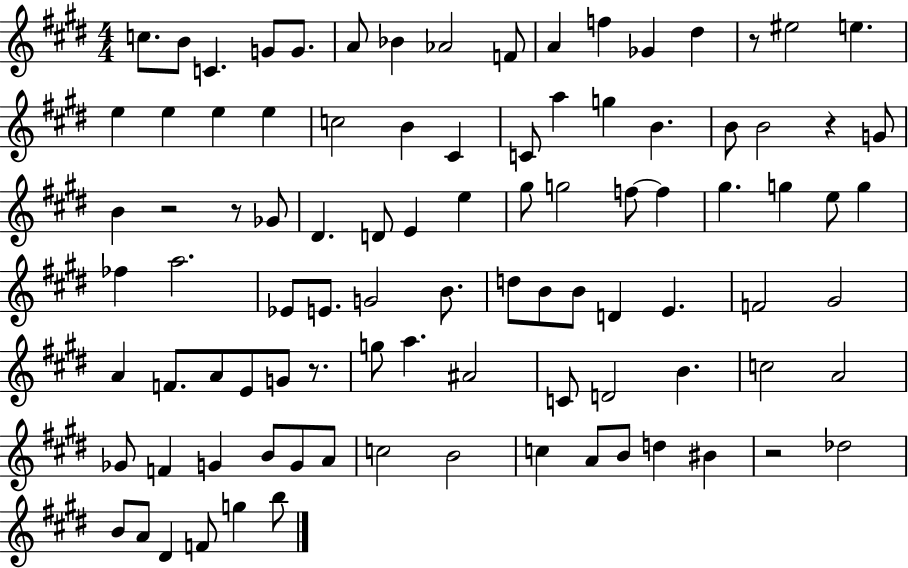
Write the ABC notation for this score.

X:1
T:
M:4/4
L:1/8
K:E
=c3/2 B =C3 =G =G3/2 | A _B2 _A4 =F | A2 =f2 _G2 d2 | z ^e4 =e3 |
e2 e2 e2 e2 | =c4 B2 ^C2 | =C a2 =g2 B3 | B B4 z2 =G |
B2 z4 z _G | D3 =D E2 e2 | g =g4 =f- =f2 | g3 =g2 e =g2 |
_f2 a6 | _E =E3/2 =G4 B3/2 | =d B B =D2 E3 | =F4 G4 |
A2 =F3/2 A E =G z3/2 | =g a3 ^A4 | =C =D4 B3 | =c4 A4 |
_G =F2 =G2 B =G A | =c4 B4 | =c2 A B =d2 ^B2 | z4 _d4 |
B A D2 =F =g2 b |]